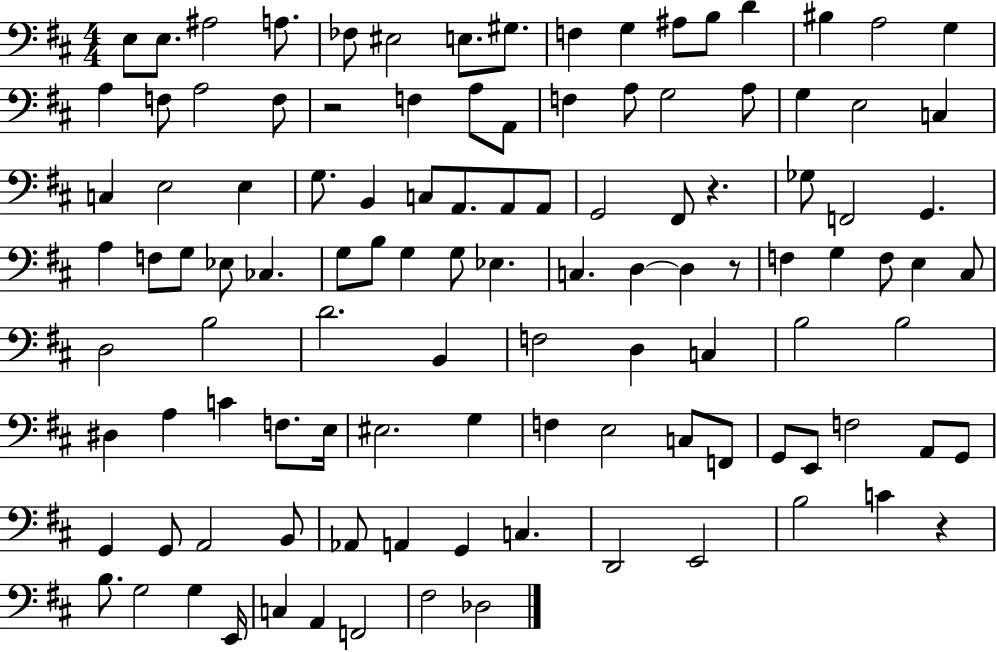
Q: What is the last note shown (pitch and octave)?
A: Db3